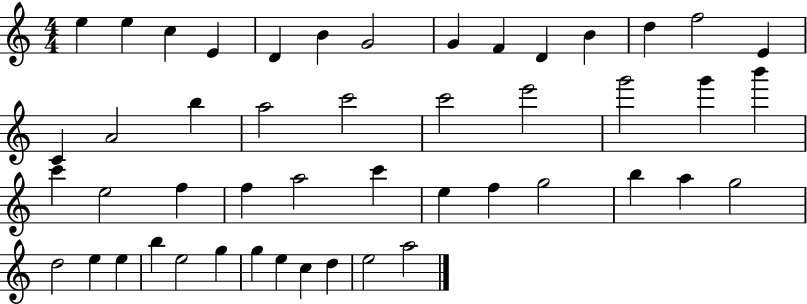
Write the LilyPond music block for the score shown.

{
  \clef treble
  \numericTimeSignature
  \time 4/4
  \key c \major
  e''4 e''4 c''4 e'4 | d'4 b'4 g'2 | g'4 f'4 d'4 b'4 | d''4 f''2 e'4 | \break c'4 a'2 b''4 | a''2 c'''2 | c'''2 e'''2 | g'''2 g'''4 b'''4 | \break c'''4 e''2 f''4 | f''4 a''2 c'''4 | e''4 f''4 g''2 | b''4 a''4 g''2 | \break d''2 e''4 e''4 | b''4 e''2 g''4 | g''4 e''4 c''4 d''4 | e''2 a''2 | \break \bar "|."
}